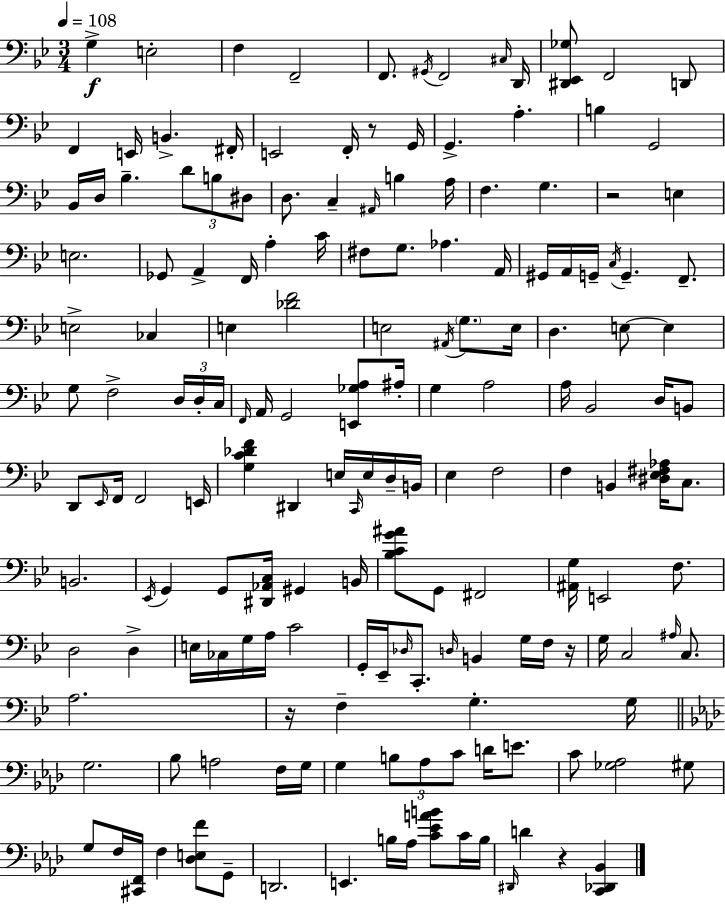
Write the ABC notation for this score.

X:1
T:
M:3/4
L:1/8
Q:1/4=108
K:Bb clef=bass
!f!!accent!G,2 .=E,4 | F,2 !tenuto!F,,4 | F,,3/2 {/^G,,/2} F,,4 {^C,/2} D,,/2 | [^D,,E,,_G,] F,,4 =D,, |
F,,2 =E,,/2 !accent!=B,,3 .^F,,/2 | =E,,4 .F,,/2 z G,,/2 | !accent!G,,3 .A,3 | =B,2 G,,4 |
B,,/2 D,/2 !tenuto!B,3 (3D =B, ^D, | D,3/2 !tenuto!C,2 {^A,,/2} =B,2 =A,/2 | F,3 G,3 | z4 =E,2 |
=E,6 | _G,, !accent!A,,2 F,,/2 .A,2 C/2 | ^F, G,3/2 _A,3 =A,,/2 | ^G,,/2 A,,/2 !tenuto!=G,,/2 {/C,/2} !tenuto!=G,,3 !tenuto!F,,3/2 |
!accent!=E,4 _C,2 | =E,2 [_DF]4 | =E,4 {/^A,,/2} G,3/2 =E,/2 | D,3 =E,- =E,2 |
G, !accent!F,4 (3D,/2 .D,/2 C,/2 | {F,,/2} A,,/2 G,,4 [=E,,_G,A,] .^A,/2 | G,2 A,4 | A,/2 B,,4 D,/2 =B,, |
D,, {E,,/2} F,,/2 F,,4 =E,,/2 | [G,C_DF]2 ^D,,2 =E,/2 {C,,/2} =E,/2 !tenuto!=D,/2 =B,,/2 | E,2 F,4 | F,2 =B,,2 [^D,E,^F,_A,]/2 C,3/2 |
=B,,6 | {/E,,/2} G,,2 G,, [^D,,_A,,C,]/2 ^G,,2 =B,,/2 | [B,CG^A] G,, ^F,,4 | [^A,,G,]/2 =E,,4 F,3/2 |
D,4 !accent!D,2 | =E,/2 _C,/2 G,/2 A,/2 =C4 | .G,,/2 !tenuto!E,,/2 {_D,/2} .C,,3/2 {=D,/2} =B,,2 G,/2 F,/2 z/2 | G,/2 C,4 {^A,/2} C,3/2 |
A,6 | z/2 !tenuto!F,2 .G,3 G,/2 ||
K:Fm clef=bass
G,6 | B, =A,4 F,/2 G,/2 | G,2 (3=B, A, C =D/2 =E3/2 | C [_G,A,]4 ^G, |
G, F,/2 [^C,,F,,]/2 F,2 [D,=E,F] !tenuto!G,, | =D,,6 | =E,,3 =B,/2 A,/2 [C_E=A=B] C/2 =B,/2 | {^D,,/2} =D2 z2 [C,,_D,,B,,]2 |]